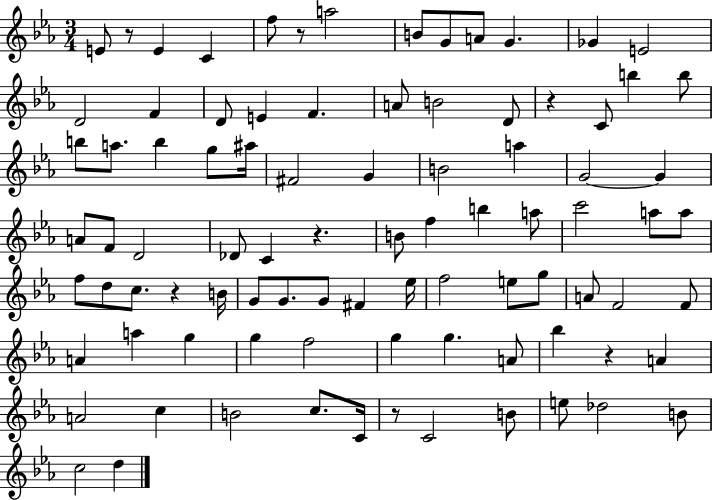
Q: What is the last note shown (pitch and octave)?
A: D5